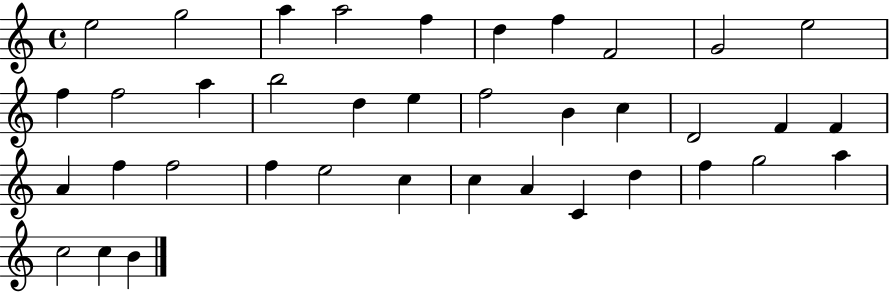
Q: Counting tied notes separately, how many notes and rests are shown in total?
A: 38